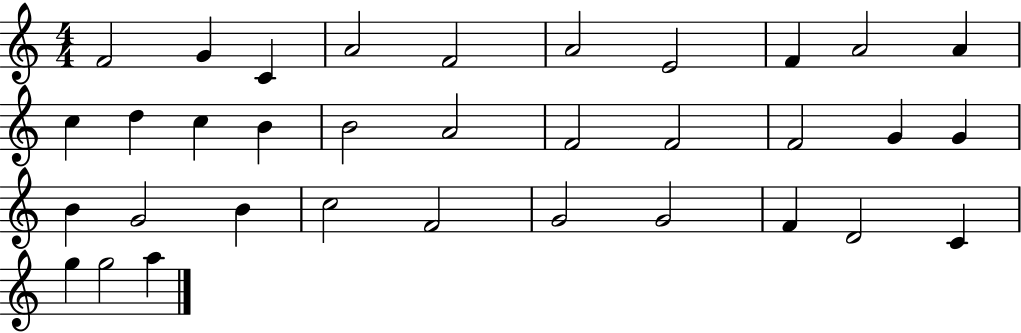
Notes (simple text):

F4/h G4/q C4/q A4/h F4/h A4/h E4/h F4/q A4/h A4/q C5/q D5/q C5/q B4/q B4/h A4/h F4/h F4/h F4/h G4/q G4/q B4/q G4/h B4/q C5/h F4/h G4/h G4/h F4/q D4/h C4/q G5/q G5/h A5/q